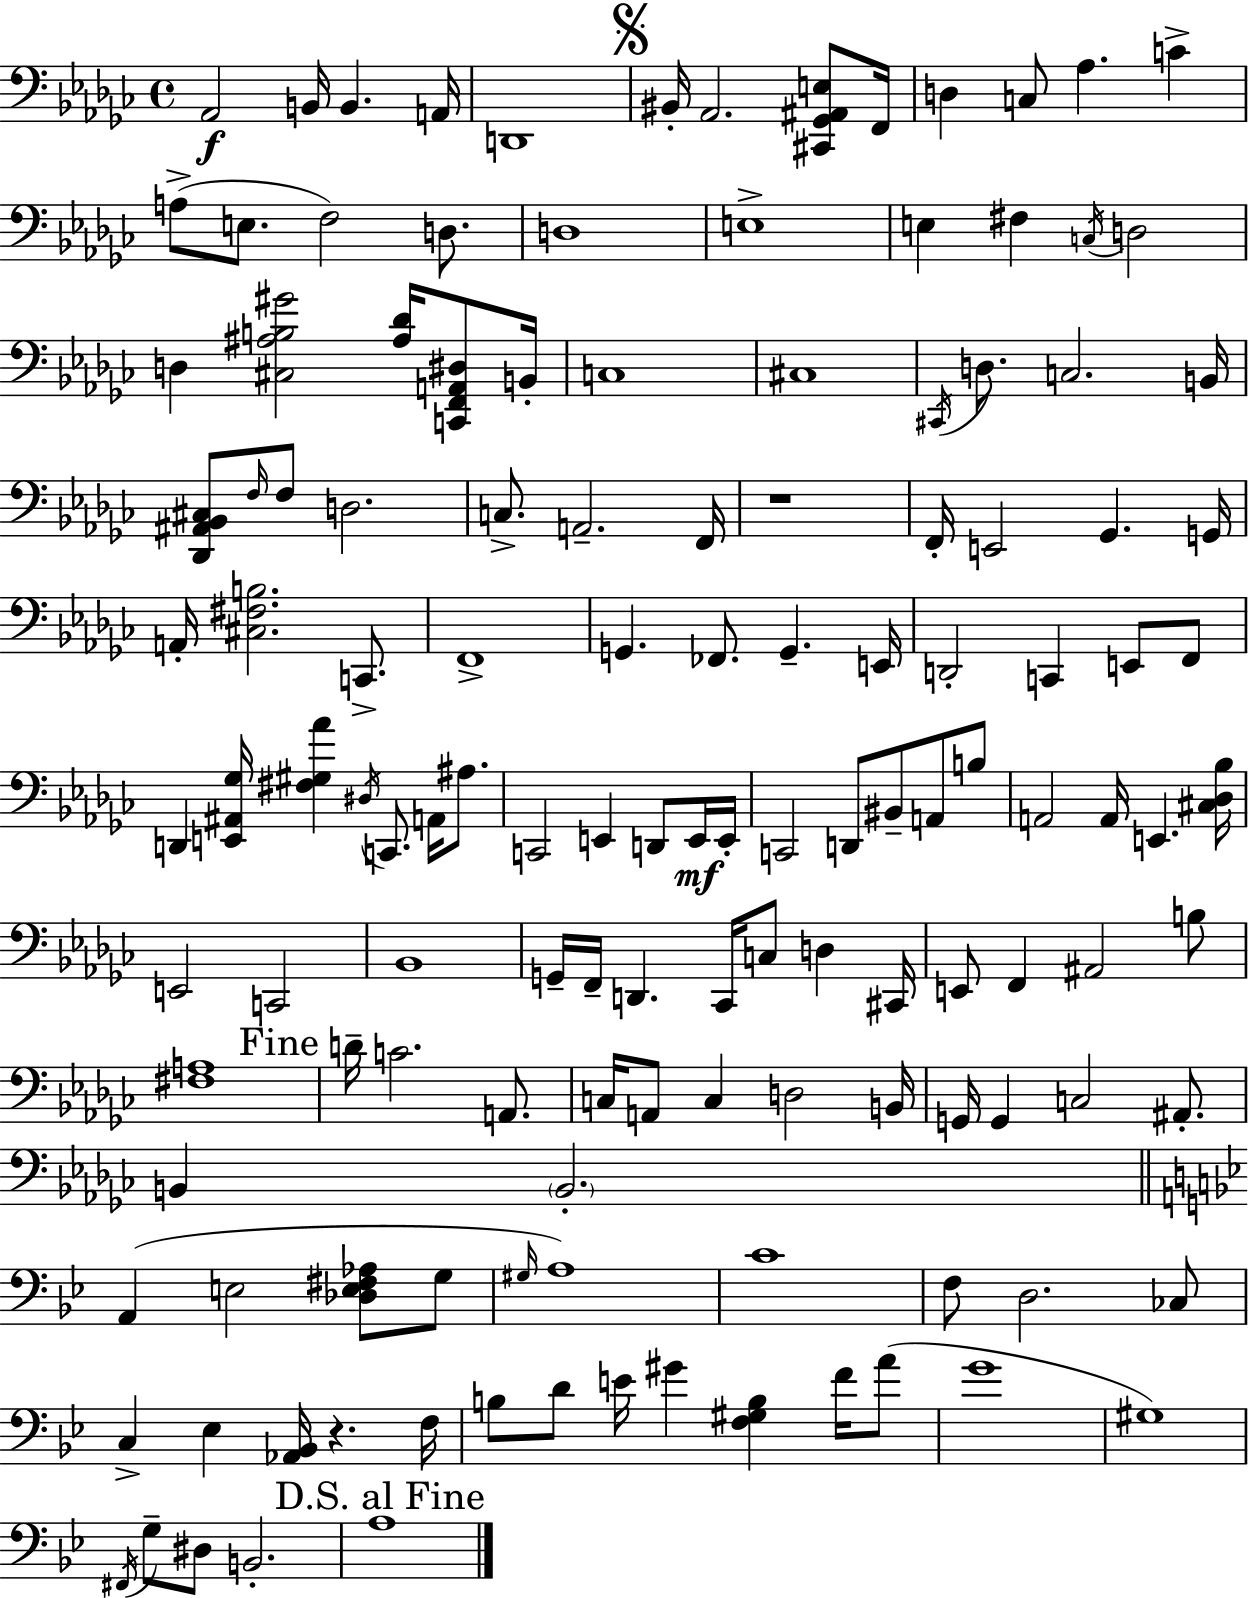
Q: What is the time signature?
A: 4/4